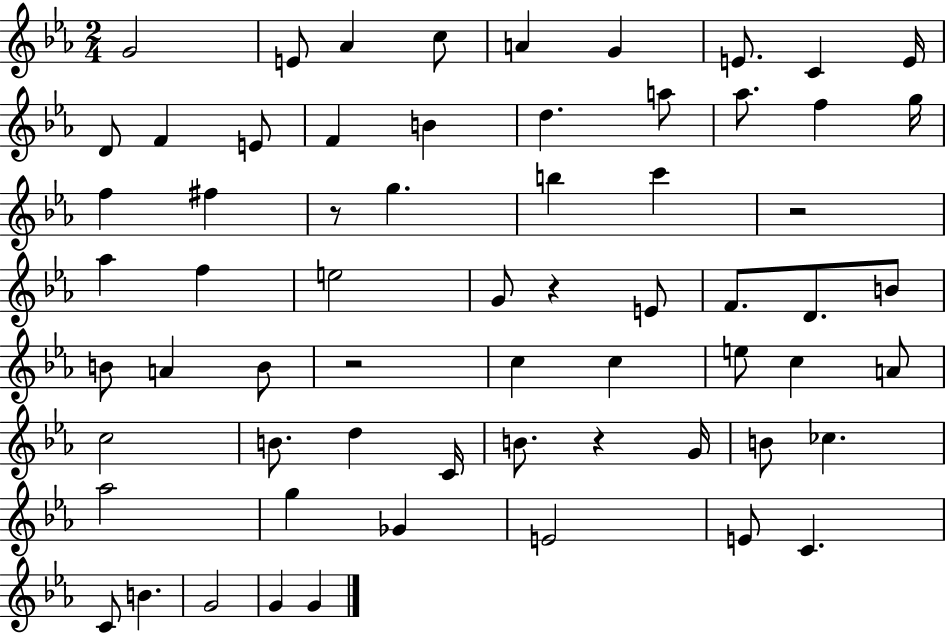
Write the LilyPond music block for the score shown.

{
  \clef treble
  \numericTimeSignature
  \time 2/4
  \key ees \major
  g'2 | e'8 aes'4 c''8 | a'4 g'4 | e'8. c'4 e'16 | \break d'8 f'4 e'8 | f'4 b'4 | d''4. a''8 | aes''8. f''4 g''16 | \break f''4 fis''4 | r8 g''4. | b''4 c'''4 | r2 | \break aes''4 f''4 | e''2 | g'8 r4 e'8 | f'8. d'8. b'8 | \break b'8 a'4 b'8 | r2 | c''4 c''4 | e''8 c''4 a'8 | \break c''2 | b'8. d''4 c'16 | b'8. r4 g'16 | b'8 ces''4. | \break aes''2 | g''4 ges'4 | e'2 | e'8 c'4. | \break c'8 b'4. | g'2 | g'4 g'4 | \bar "|."
}